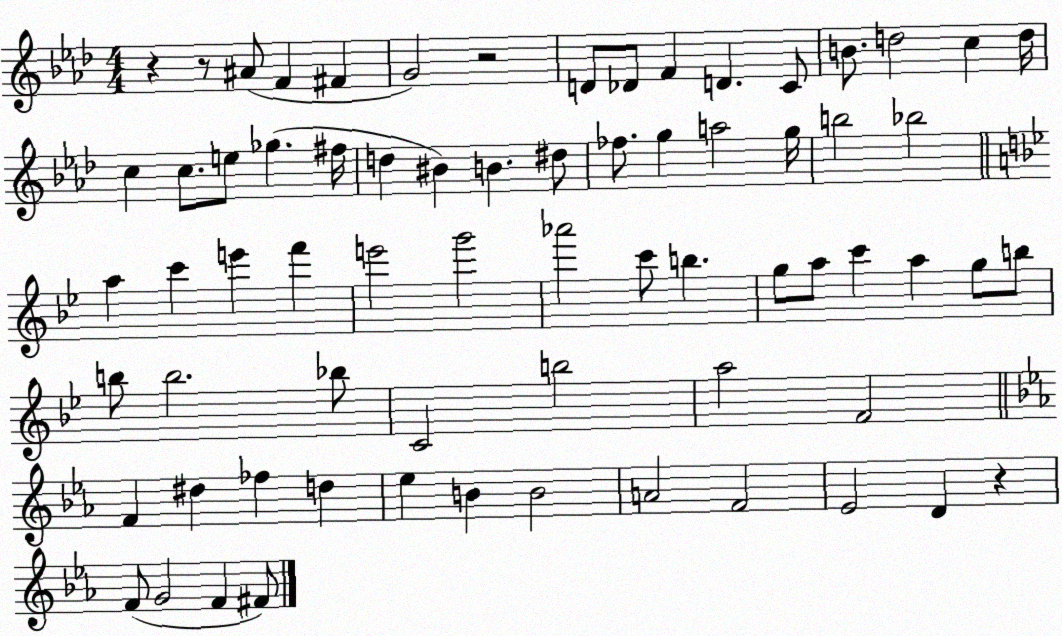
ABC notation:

X:1
T:
M:4/4
L:1/8
K:Ab
z2 z (^A F2 ^F2 | G4) z4 | =D _D F2 =D3 C | =B3/2 =d4 c2 =d/2 |
c2 c3/2 =e (_g3 ^f/2 | =d2 ^B2) =B3 ^d | _f3/2 g2 =a4 g/2 | =b4 _b4 ||
K:Bb
a2 c'2 =e'2 f'2 | =e'4 g'4 | _a'4 c' =b3 | g a c'2 a2 g =b |
=b =b6 _b | C4 =b4 | a4 F4 ||
K:Cm
F2 ^d2 _f2 =d2 | e2 =B2 =B4 | =A4 F4 | E4 D2 z2 |
(F G4 F2 ^F) |]